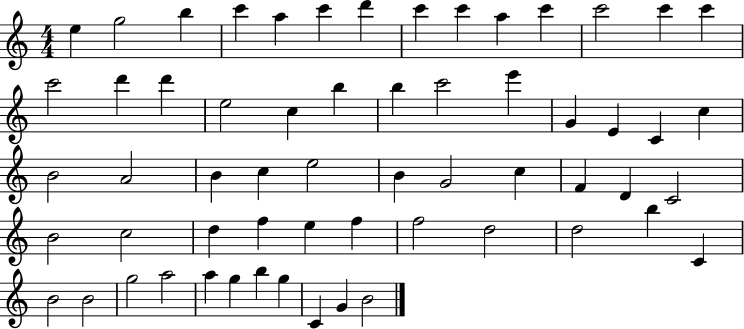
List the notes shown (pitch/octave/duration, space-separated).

E5/q G5/h B5/q C6/q A5/q C6/q D6/q C6/q C6/q A5/q C6/q C6/h C6/q C6/q C6/h D6/q D6/q E5/h C5/q B5/q B5/q C6/h E6/q G4/q E4/q C4/q C5/q B4/h A4/h B4/q C5/q E5/h B4/q G4/h C5/q F4/q D4/q C4/h B4/h C5/h D5/q F5/q E5/q F5/q F5/h D5/h D5/h B5/q C4/q B4/h B4/h G5/h A5/h A5/q G5/q B5/q G5/q C4/q G4/q B4/h